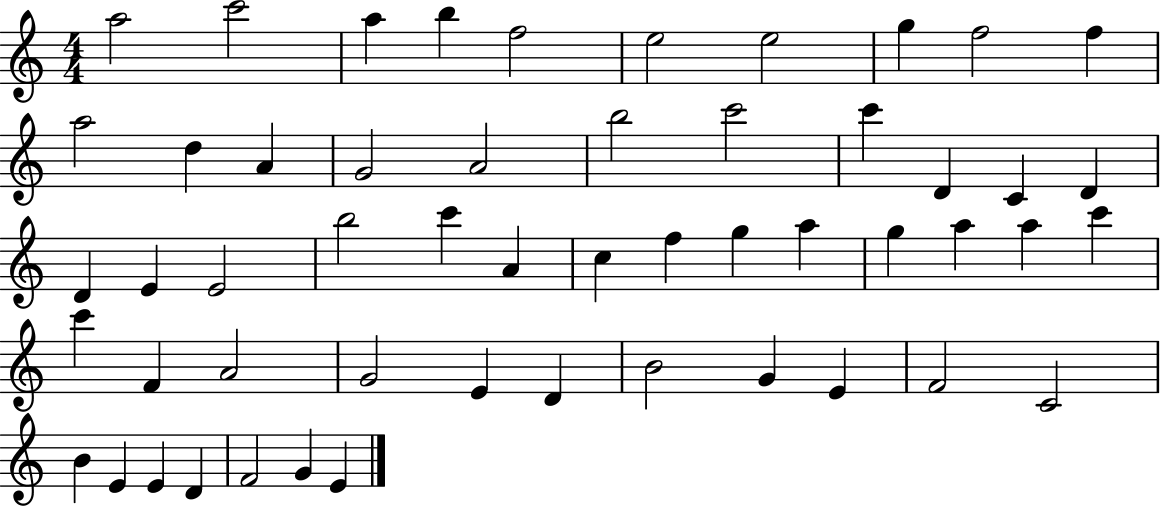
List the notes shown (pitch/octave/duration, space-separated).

A5/h C6/h A5/q B5/q F5/h E5/h E5/h G5/q F5/h F5/q A5/h D5/q A4/q G4/h A4/h B5/h C6/h C6/q D4/q C4/q D4/q D4/q E4/q E4/h B5/h C6/q A4/q C5/q F5/q G5/q A5/q G5/q A5/q A5/q C6/q C6/q F4/q A4/h G4/h E4/q D4/q B4/h G4/q E4/q F4/h C4/h B4/q E4/q E4/q D4/q F4/h G4/q E4/q